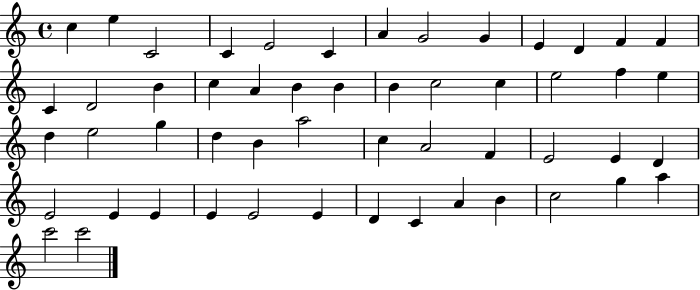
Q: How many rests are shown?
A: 0